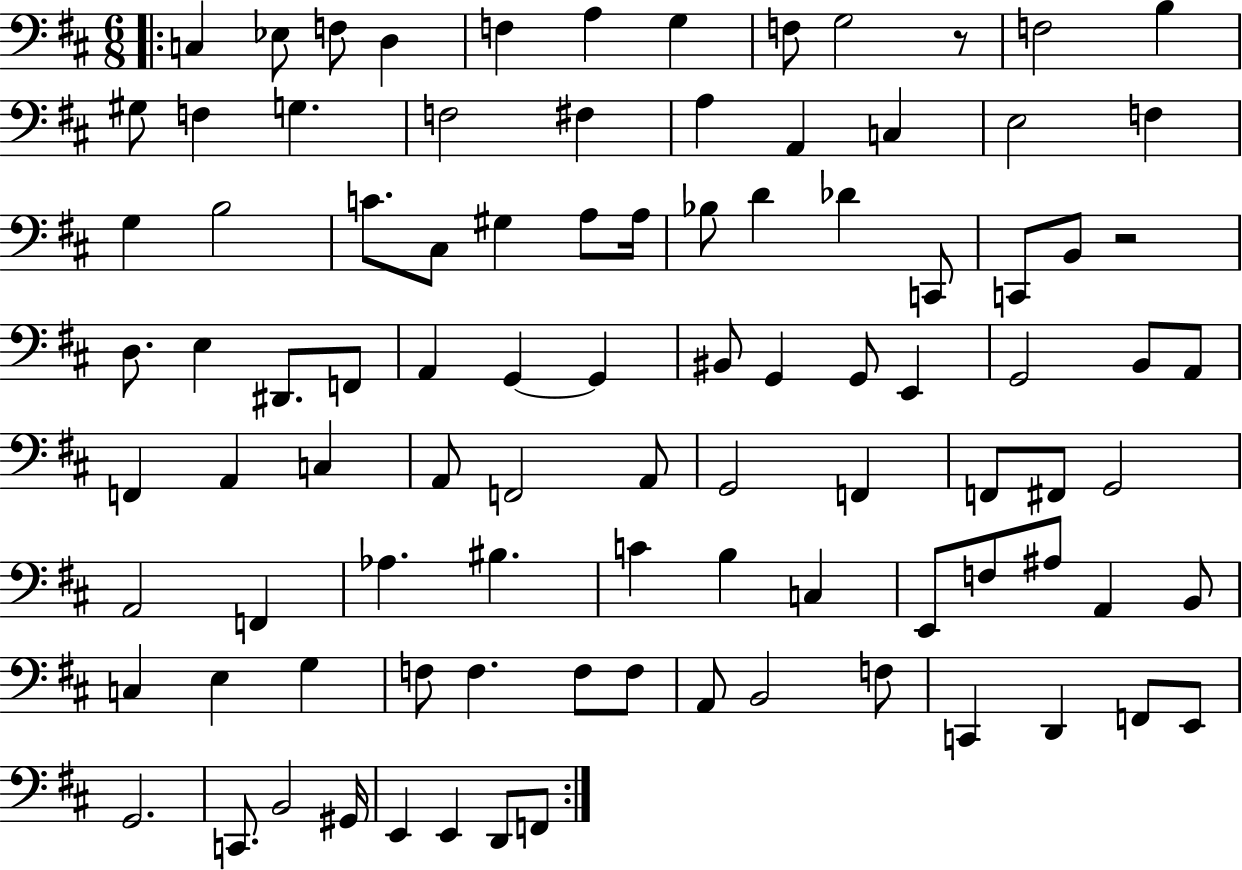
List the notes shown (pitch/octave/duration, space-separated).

C3/q Eb3/e F3/e D3/q F3/q A3/q G3/q F3/e G3/h R/e F3/h B3/q G#3/e F3/q G3/q. F3/h F#3/q A3/q A2/q C3/q E3/h F3/q G3/q B3/h C4/e. C#3/e G#3/q A3/e A3/s Bb3/e D4/q Db4/q C2/e C2/e B2/e R/h D3/e. E3/q D#2/e. F2/e A2/q G2/q G2/q B#2/e G2/q G2/e E2/q G2/h B2/e A2/e F2/q A2/q C3/q A2/e F2/h A2/e G2/h F2/q F2/e F#2/e G2/h A2/h F2/q Ab3/q. B#3/q. C4/q B3/q C3/q E2/e F3/e A#3/e A2/q B2/e C3/q E3/q G3/q F3/e F3/q. F3/e F3/e A2/e B2/h F3/e C2/q D2/q F2/e E2/e G2/h. C2/e. B2/h G#2/s E2/q E2/q D2/e F2/e